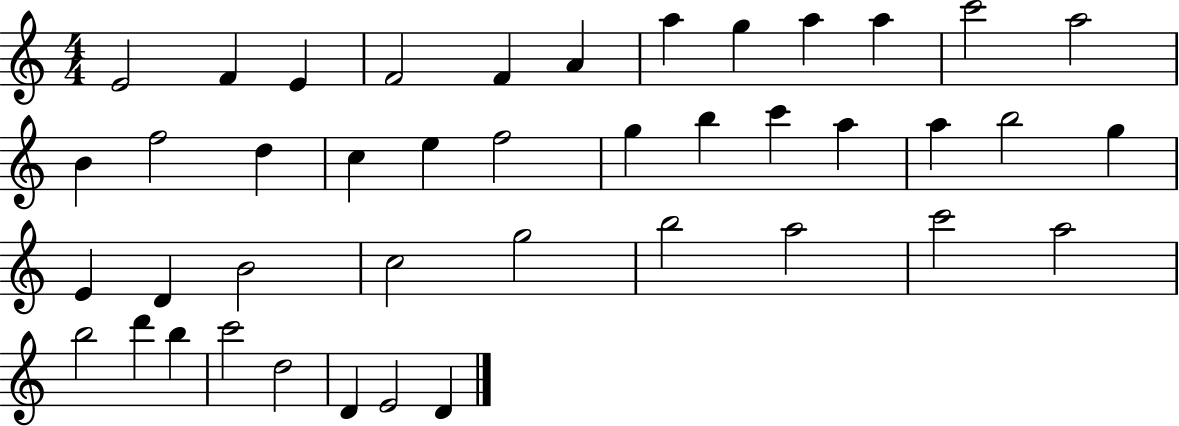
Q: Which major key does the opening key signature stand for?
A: C major